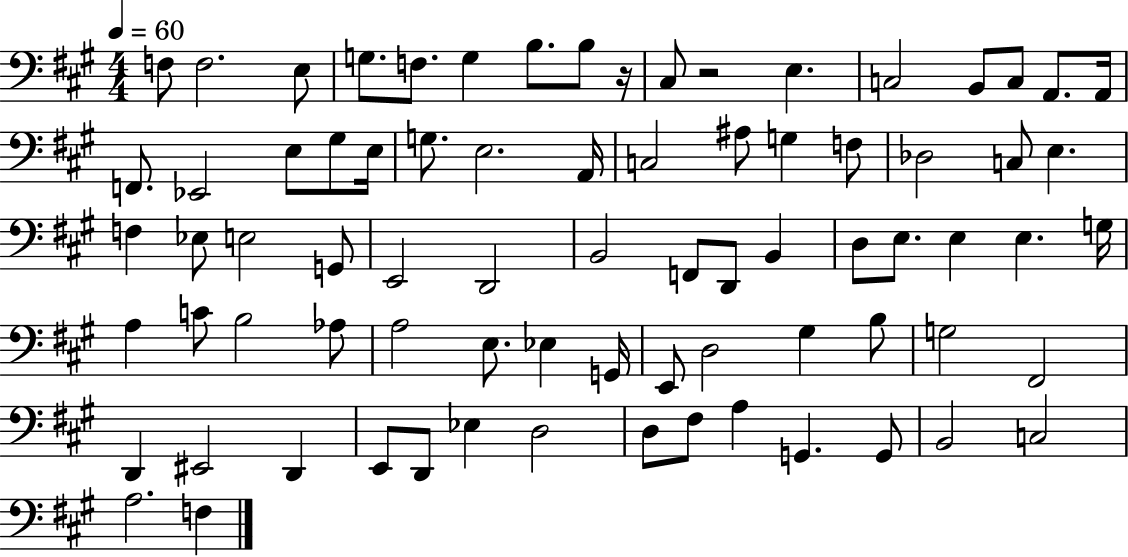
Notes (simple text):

F3/e F3/h. E3/e G3/e. F3/e. G3/q B3/e. B3/e R/s C#3/e R/h E3/q. C3/h B2/e C3/e A2/e. A2/s F2/e. Eb2/h E3/e G#3/e E3/s G3/e. E3/h. A2/s C3/h A#3/e G3/q F3/e Db3/h C3/e E3/q. F3/q Eb3/e E3/h G2/e E2/h D2/h B2/h F2/e D2/e B2/q D3/e E3/e. E3/q E3/q. G3/s A3/q C4/e B3/h Ab3/e A3/h E3/e. Eb3/q G2/s E2/e D3/h G#3/q B3/e G3/h F#2/h D2/q E#2/h D2/q E2/e D2/e Eb3/q D3/h D3/e F#3/e A3/q G2/q. G2/e B2/h C3/h A3/h. F3/q